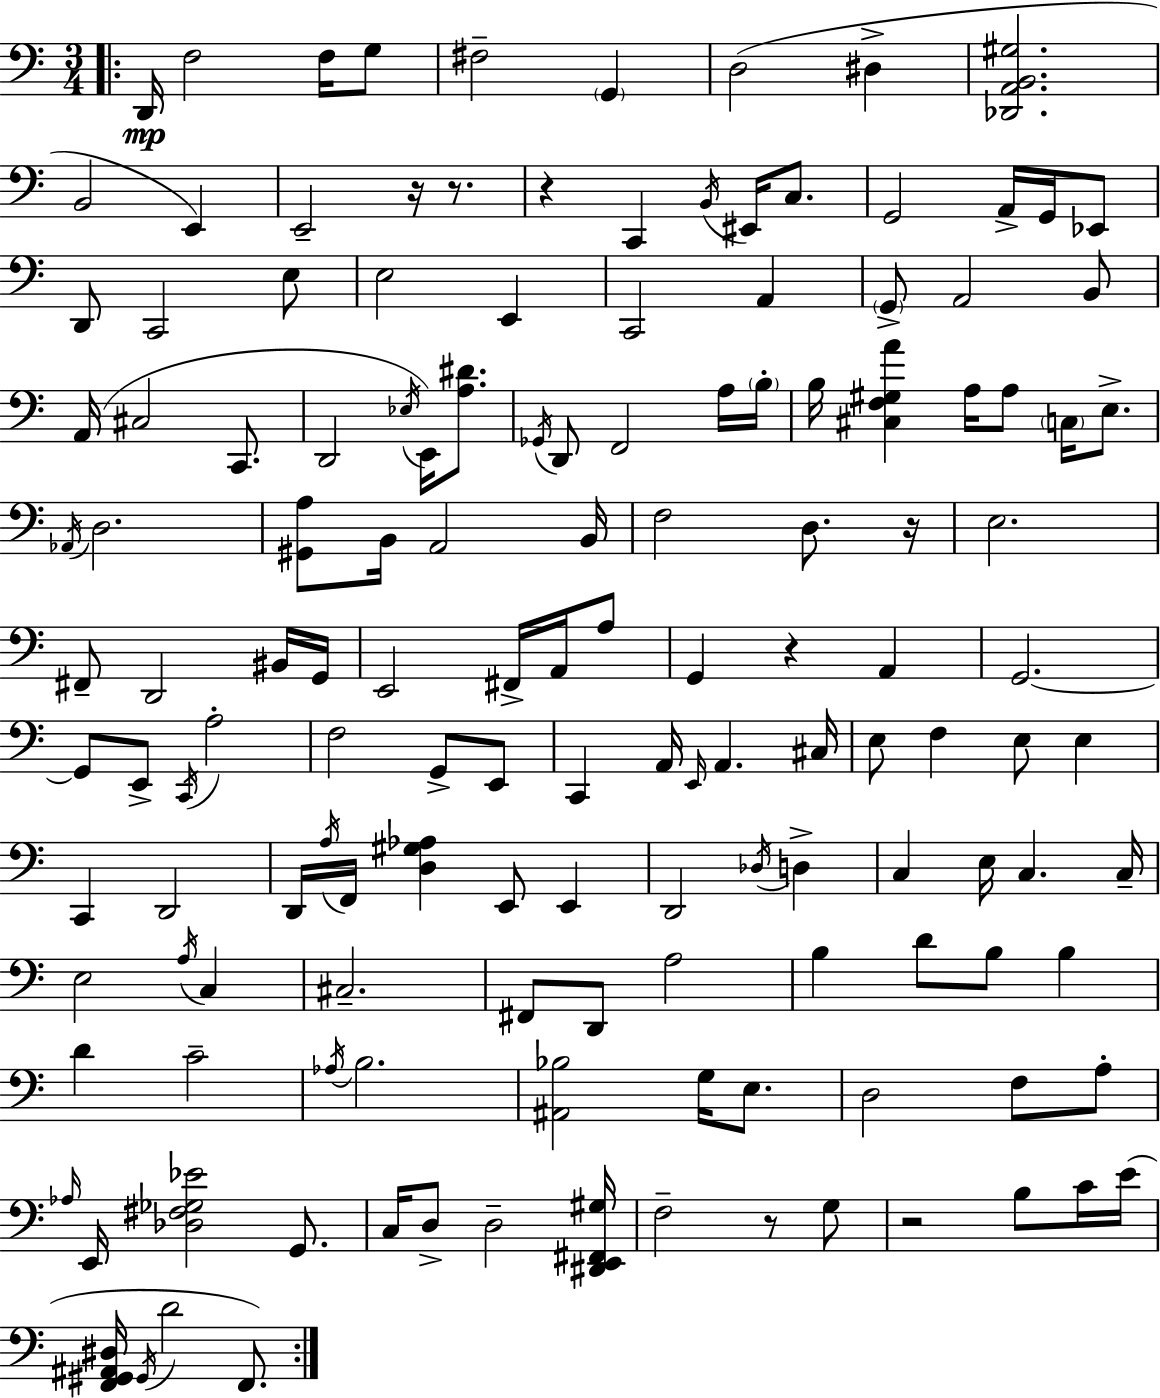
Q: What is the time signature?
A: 3/4